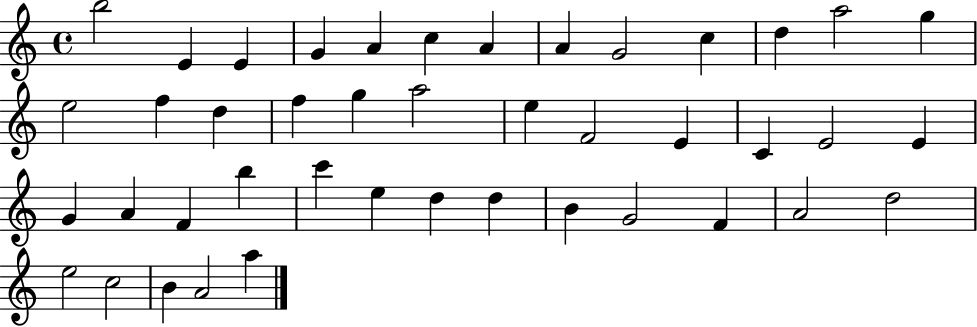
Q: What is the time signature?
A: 4/4